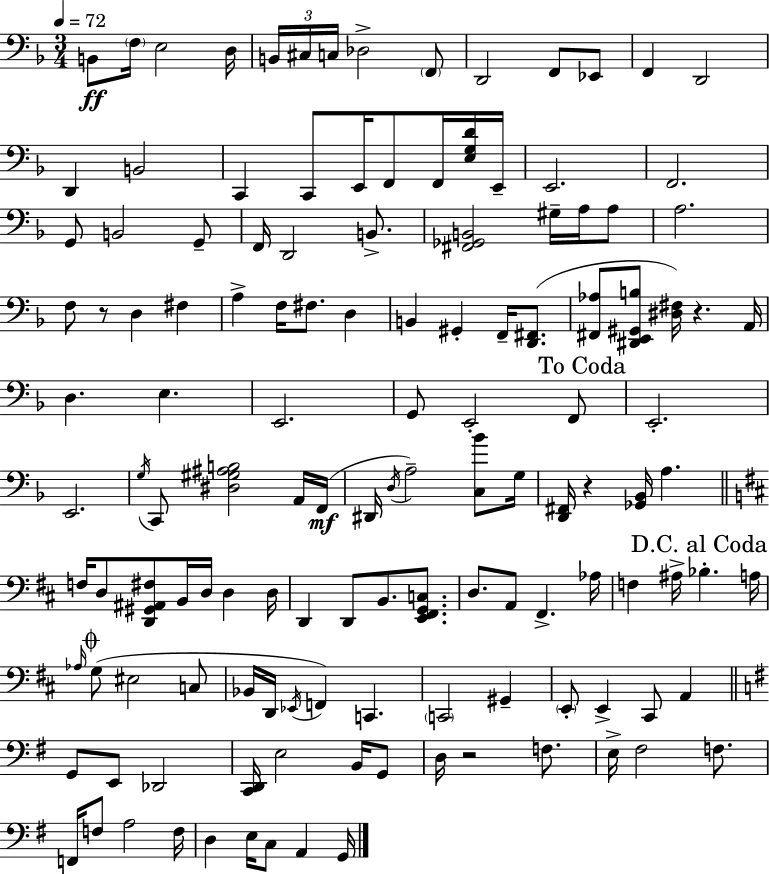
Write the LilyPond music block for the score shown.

{
  \clef bass
  \numericTimeSignature
  \time 3/4
  \key d \minor
  \tempo 4 = 72
  b,8\ff \parenthesize f16 e2 d16 | \tuplet 3/2 { b,16 cis16 c16 } des2-> \parenthesize f,8 | d,2 f,8 ees,8 | f,4 d,2 | \break d,4 b,2 | c,4 c,8 e,16 f,8 f,16 <e g d'>16 e,16-- | e,2. | f,2. | \break g,8 b,2 g,8-- | f,16 d,2 b,8.-> | <fis, ges, b,>2 gis16-- a16 a8 | a2. | \break f8 r8 d4 fis4 | a4-> f16 fis8. d4 | b,4 gis,4-. f,16-- <d, fis,>8.( | <fis, aes>8 <dis, e, gis, b>8 <dis fis>16) r4. a,16 | \break d4. e4. | e,2. | g,8 e,2-. f,8 | \once \override Score.RehearsalMark.break-visibility = #begin-of-line-invisible \once \override Score.RehearsalMark.self-alignment-X = #RIGHT \mark "To Coda" e,2.-. | \break e,2. | \acciaccatura { g16 } c,8 <dis gis ais b>2 a,16 f,16(\mf | dis,16 \acciaccatura { d16 }) a2-- <c bes'>8 g16 | <d, fis,>16 r4 <ges, bes,>16 a4. | \break \bar "||" \break \key b \minor f16 d8 <d, gis, ais, fis>8 b,16 d16 d4 d16 | d,4 d,8 b,8. <e, fis, g, c>8. | d8. a,8 fis,4.-> aes16 | f4 ais16-> bes4.-. a16 | \break \once \override Score.RehearsalMark.break-visibility = #begin-of-line-invisible \once \override Score.RehearsalMark.self-alignment-X = #RIGHT \mark "D.C. al Coda" \grace { aes16 } <>^\markup { \musicglyph "scripts.coda" } g8( eis2 c8 | bes,16 d,16 \acciaccatura { ees,16 }) f,4 c,4. | \parenthesize c,2 gis,4-- | \parenthesize e,8-. e,4-> cis,8 a,4 | \break \bar "||" \break \key e \minor g,8 e,8 des,2 | <c, d,>16 e2 b,16 g,8 | d16 r2 f8. | e16-> fis2 f8. | \break f,16 f8 a2 f16 | d4 e16 c8 a,4 g,16 | \bar "|."
}